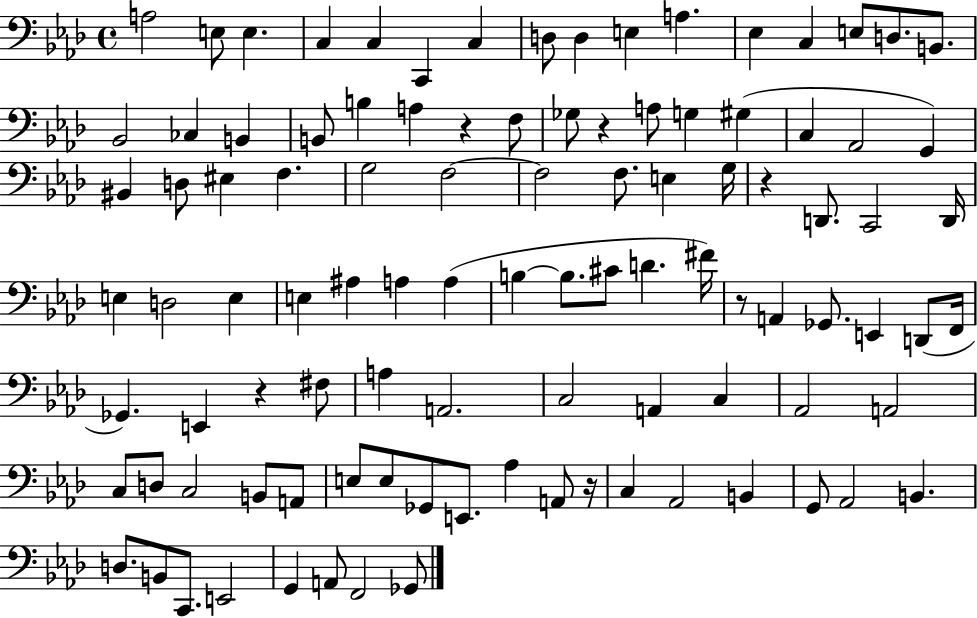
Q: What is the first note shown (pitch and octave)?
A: A3